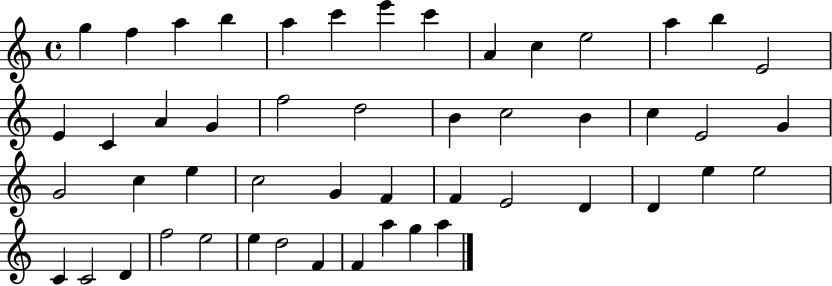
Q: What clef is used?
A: treble